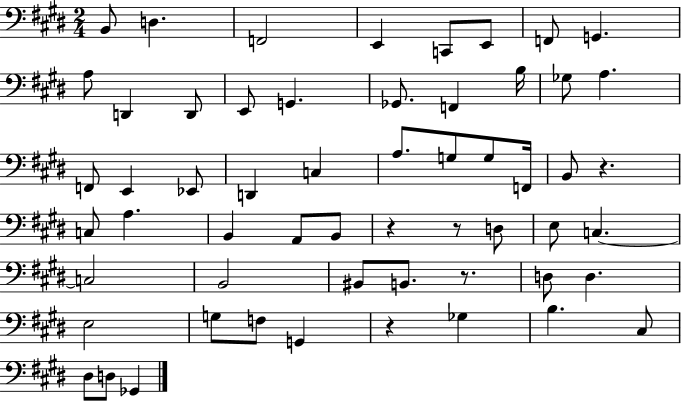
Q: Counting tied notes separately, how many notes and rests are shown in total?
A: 57